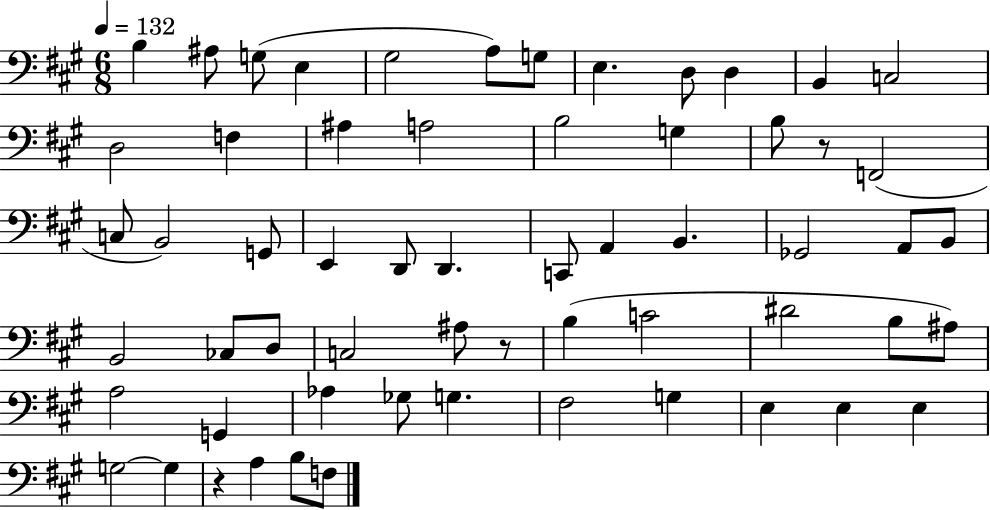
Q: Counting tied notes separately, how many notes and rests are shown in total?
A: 60